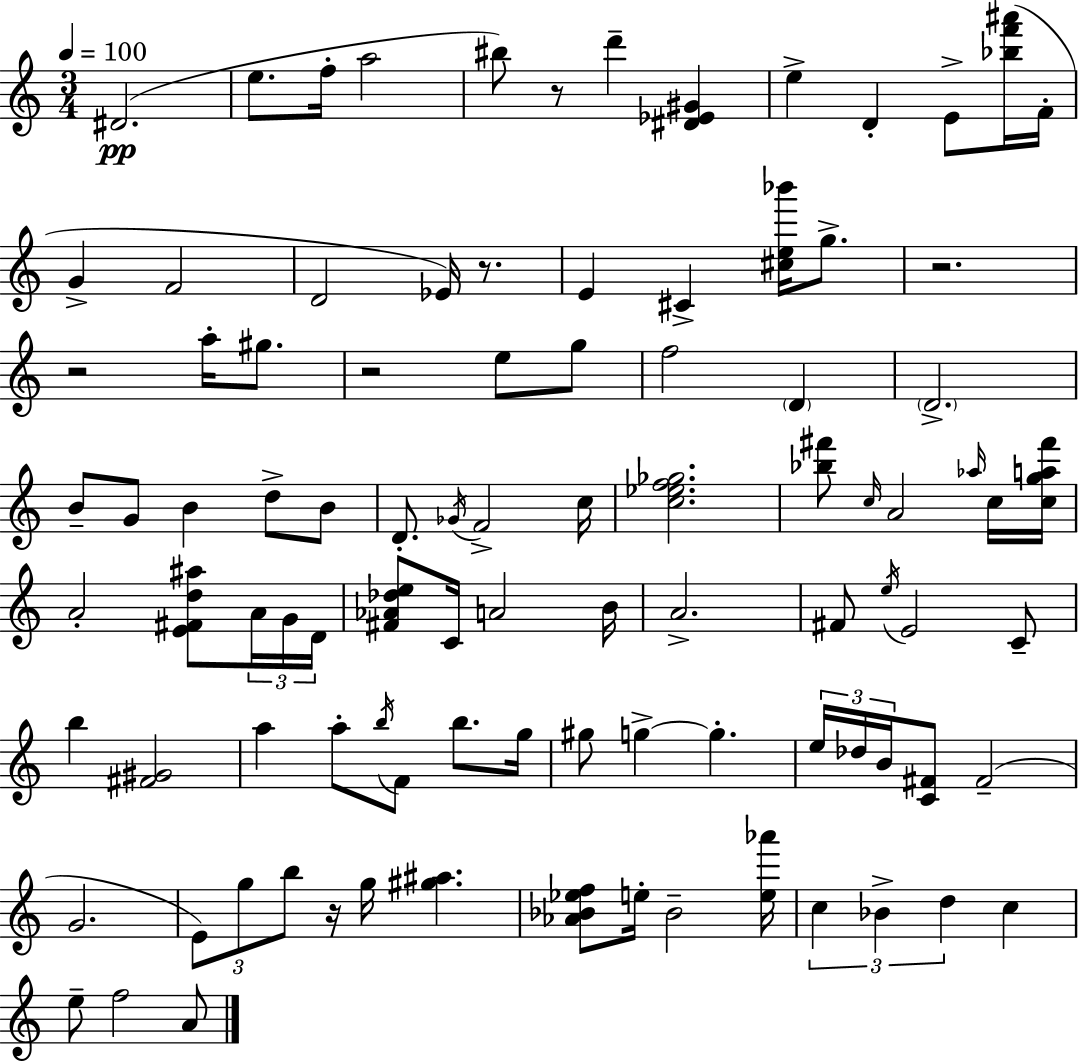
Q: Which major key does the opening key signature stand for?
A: C major